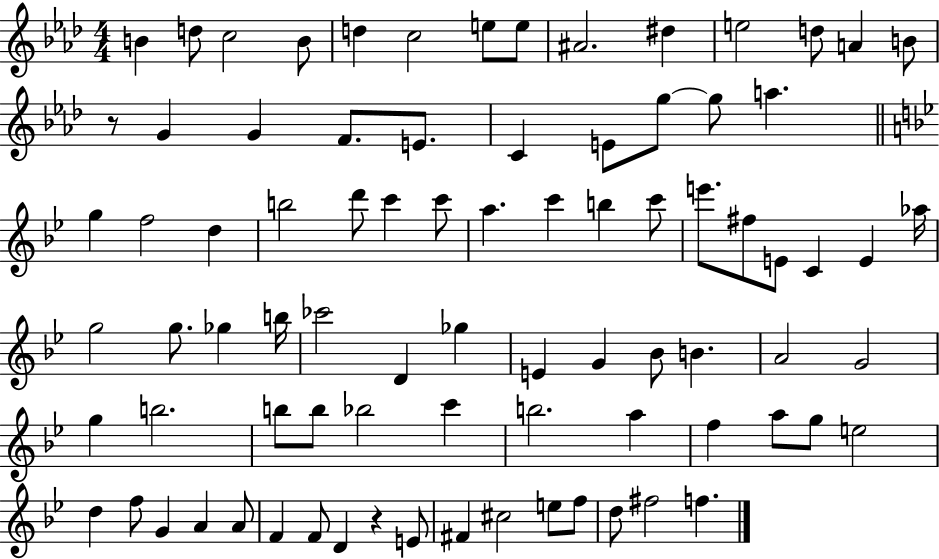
X:1
T:
M:4/4
L:1/8
K:Ab
=B2 =d c4 =B | =d2 c4 =e =e | ^A6 ^d2 | =e4 =d =A2 =B |
z G2 G2 F3/2 =E3/2 | C2 =E g- g =a3 ||
K:Bb
g2 f4 d2 | =b4 d' c'2 c' | a3 c'2 =b2 c' | =e'3/2 ^f =E C2 =E2 _a/2 |
g4 g3/2 _g2 =b/2 | _c'4 D2 _g2 | =E2 G2 B =B3 | A4 G4 |
g2 =b6 | =b =b _b4 c'2 | =b6 a2 | f2 a g =e4 |
d2 f G2 A2 A | F2 F D2 z2 =E | ^F2 ^c4 =e =f | d ^f4 =f3 |]